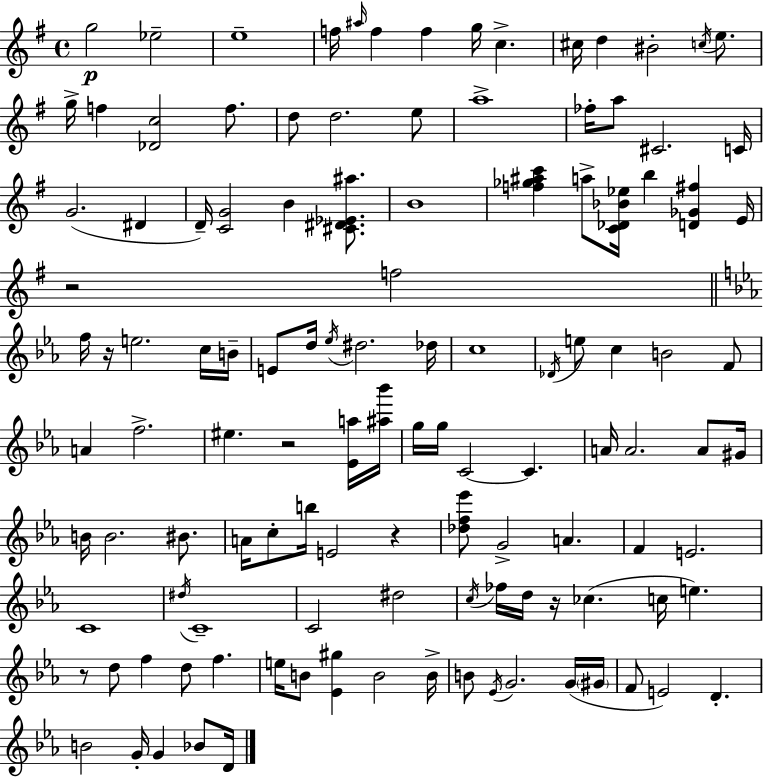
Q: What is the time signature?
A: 4/4